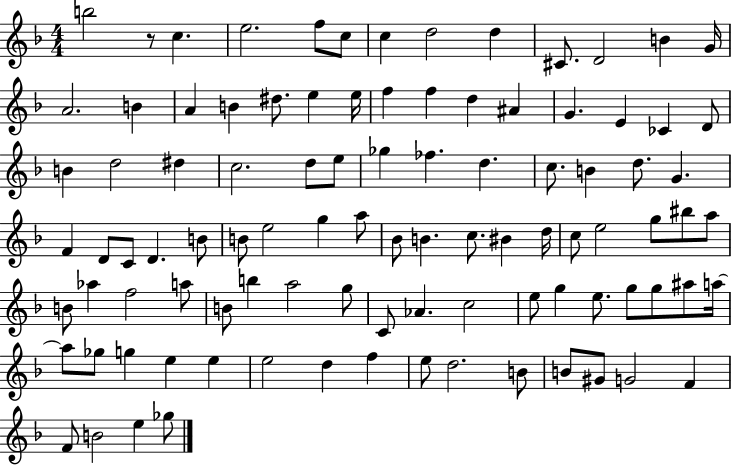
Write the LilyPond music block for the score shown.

{
  \clef treble
  \numericTimeSignature
  \time 4/4
  \key f \major
  b''2 r8 c''4. | e''2. f''8 c''8 | c''4 d''2 d''4 | cis'8. d'2 b'4 g'16 | \break a'2. b'4 | a'4 b'4 dis''8. e''4 e''16 | f''4 f''4 d''4 ais'4 | g'4. e'4 ces'4 d'8 | \break b'4 d''2 dis''4 | c''2. d''8 e''8 | ges''4 fes''4. d''4. | c''8. b'4 d''8. g'4. | \break f'4 d'8 c'8 d'4. b'8 | b'8 e''2 g''4 a''8 | bes'8 b'4. c''8. bis'4 d''16 | c''8 e''2 g''8 bis''8 a''8 | \break b'8 aes''4 f''2 a''8 | b'8 b''4 a''2 g''8 | c'8 aes'4. c''2 | e''8 g''4 e''8. g''8 g''8 ais''8 a''16~ | \break a''8 ges''8 g''4 e''4 e''4 | e''2 d''4 f''4 | e''8 d''2. b'8 | b'8 gis'8 g'2 f'4 | \break f'8 b'2 e''4 ges''8 | \bar "|."
}